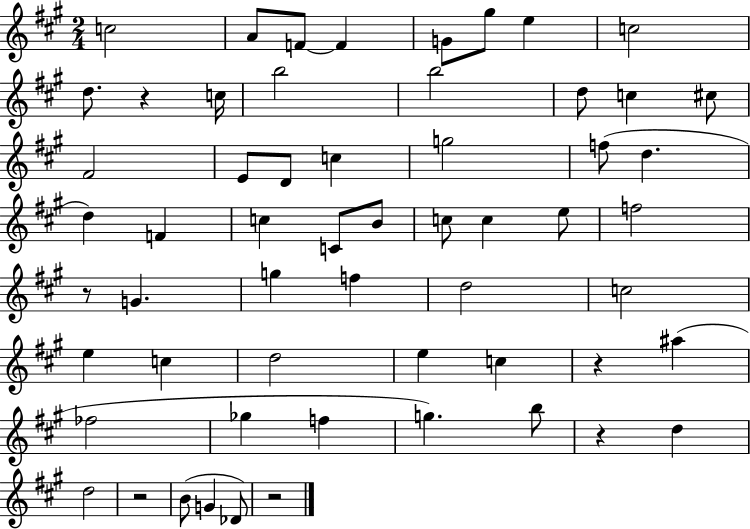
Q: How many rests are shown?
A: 6